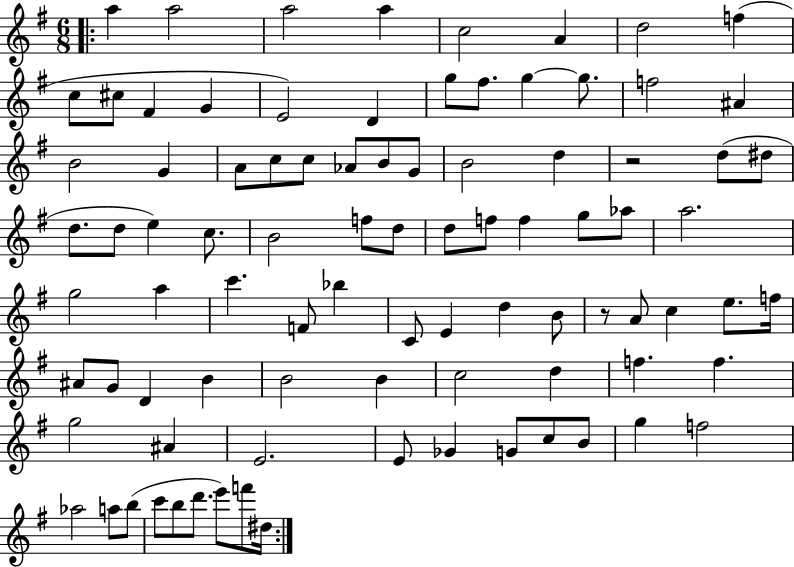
{
  \clef treble
  \numericTimeSignature
  \time 6/8
  \key g \major
  \repeat volta 2 { \bar ".|:" a''4 a''2 | a''2 a''4 | c''2 a'4 | d''2 f''4( | \break c''8 cis''8 fis'4 g'4 | e'2) d'4 | g''8 fis''8. g''4~ g''8. | f''2 ais'4 | \break b'2 g'4 | a'8 c''8 c''8 aes'8 b'8 g'8 | b'2 d''4 | r2 d''8( dis''8 | \break d''8. d''8 e''4) c''8. | b'2 f''8 d''8 | d''8 f''8 f''4 g''8 aes''8 | a''2. | \break g''2 a''4 | c'''4. f'8 bes''4 | c'8 e'4 d''4 b'8 | r8 a'8 c''4 e''8. f''16 | \break ais'8 g'8 d'4 b'4 | b'2 b'4 | c''2 d''4 | f''4. f''4. | \break g''2 ais'4 | e'2. | e'8 ges'4 g'8 c''8 b'8 | g''4 f''2 | \break aes''2 a''8 b''8( | c'''8 b''8 d'''8. e'''8) f'''8 dis''16 | }
}